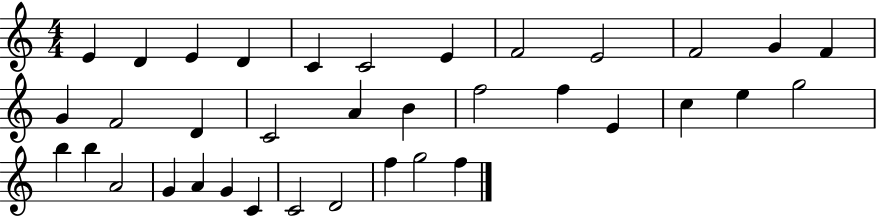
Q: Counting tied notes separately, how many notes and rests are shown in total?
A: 36